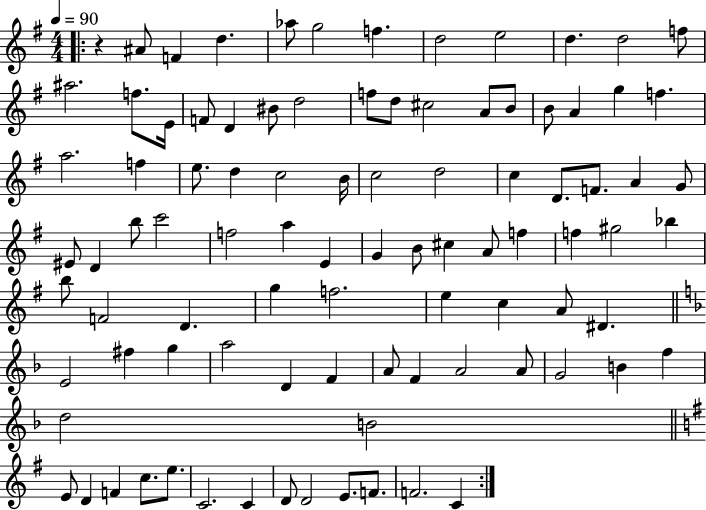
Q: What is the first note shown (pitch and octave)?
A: A#4